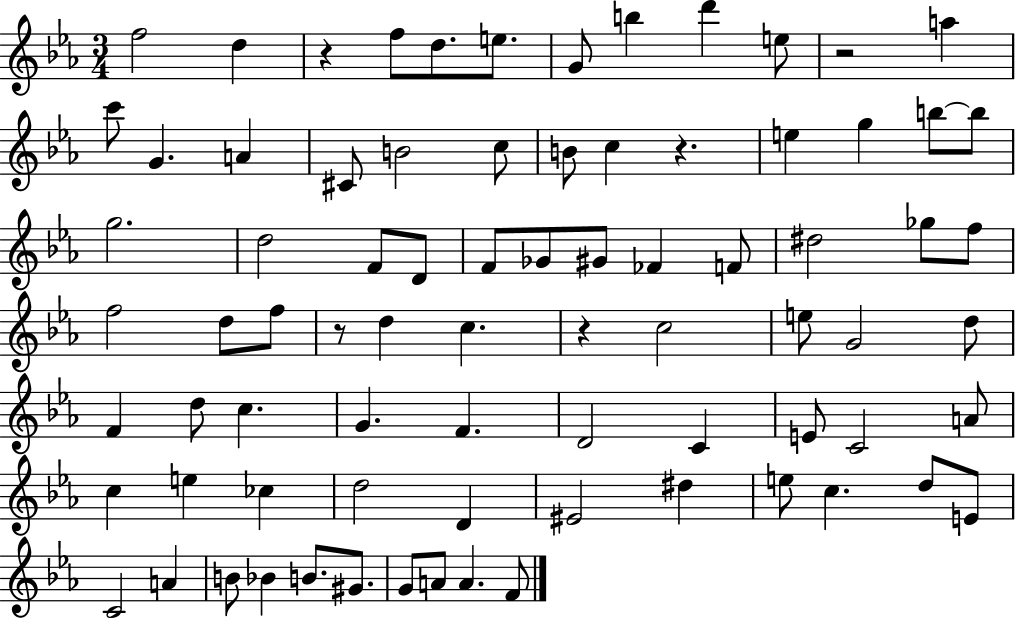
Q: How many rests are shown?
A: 5